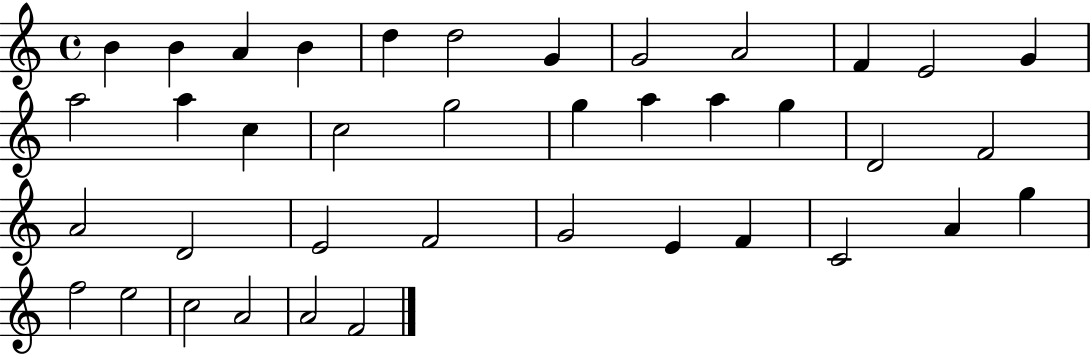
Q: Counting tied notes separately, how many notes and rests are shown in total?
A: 39